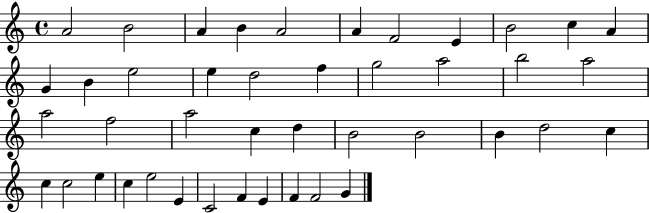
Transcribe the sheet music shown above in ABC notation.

X:1
T:
M:C
L:1/8
K:C
A4 B4 | A2 B2 A4 | A2 F4 E2 | B4 c2 A2 |
G2 B2 e4 | e2 d4 f2 | g4 a4 | b4 a4 |
a4 f4 | a4 c2 d2 | B4 B4 | B2 d4 c2 |
c2 c4 e2 | c2 e4 E2 | C4 F2 E2 | F2 F4 G2 |]